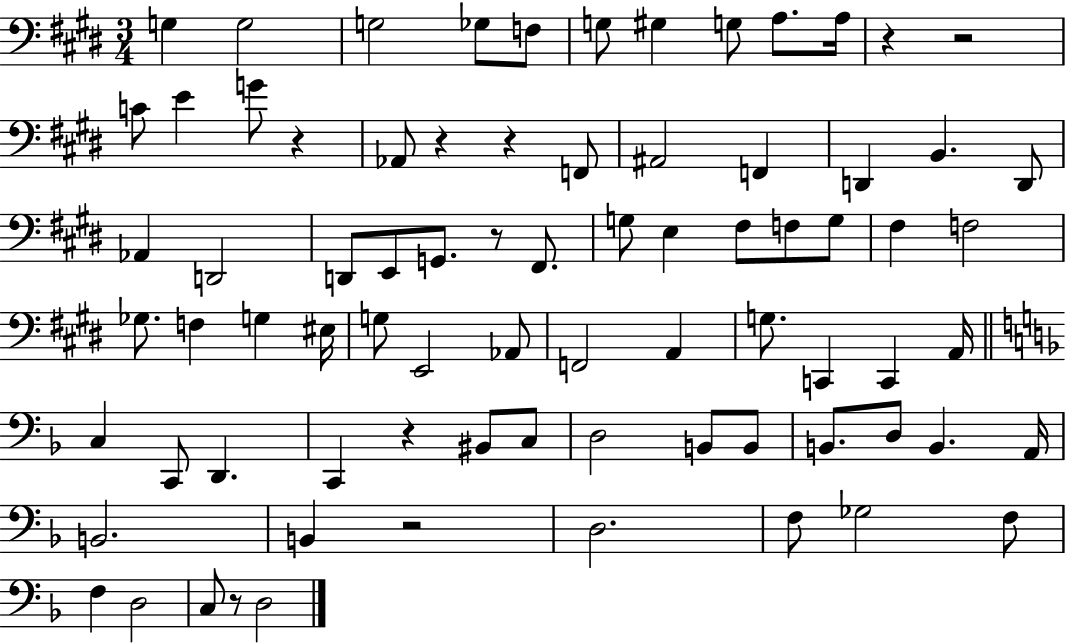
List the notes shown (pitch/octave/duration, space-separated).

G3/q G3/h G3/h Gb3/e F3/e G3/e G#3/q G3/e A3/e. A3/s R/q R/h C4/e E4/q G4/e R/q Ab2/e R/q R/q F2/e A#2/h F2/q D2/q B2/q. D2/e Ab2/q D2/h D2/e E2/e G2/e. R/e F#2/e. G3/e E3/q F#3/e F3/e G3/e F#3/q F3/h Gb3/e. F3/q G3/q E#3/s G3/e E2/h Ab2/e F2/h A2/q G3/e. C2/q C2/q A2/s C3/q C2/e D2/q. C2/q R/q B#2/e C3/e D3/h B2/e B2/e B2/e. D3/e B2/q. A2/s B2/h. B2/q R/h D3/h. F3/e Gb3/h F3/e F3/q D3/h C3/e R/e D3/h